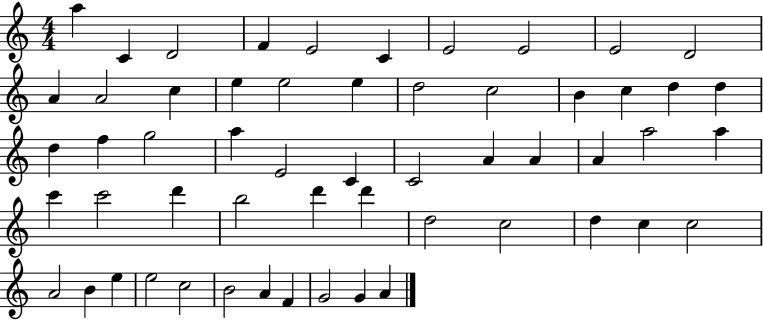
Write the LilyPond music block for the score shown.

{
  \clef treble
  \numericTimeSignature
  \time 4/4
  \key c \major
  a''4 c'4 d'2 | f'4 e'2 c'4 | e'2 e'2 | e'2 d'2 | \break a'4 a'2 c''4 | e''4 e''2 e''4 | d''2 c''2 | b'4 c''4 d''4 d''4 | \break d''4 f''4 g''2 | a''4 e'2 c'4 | c'2 a'4 a'4 | a'4 a''2 a''4 | \break c'''4 c'''2 d'''4 | b''2 d'''4 d'''4 | d''2 c''2 | d''4 c''4 c''2 | \break a'2 b'4 e''4 | e''2 c''2 | b'2 a'4 f'4 | g'2 g'4 a'4 | \break \bar "|."
}